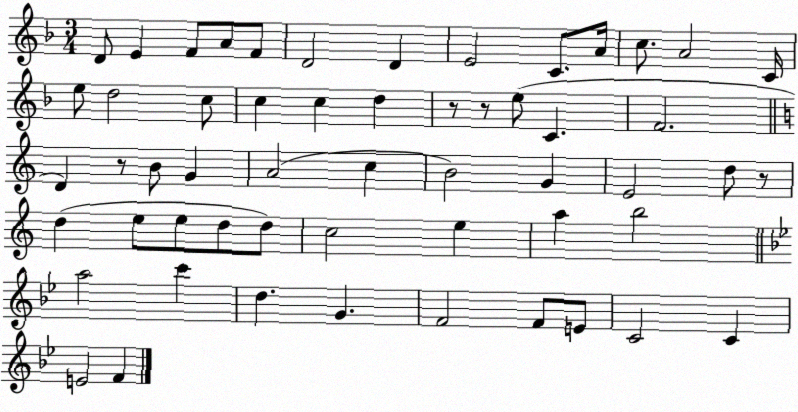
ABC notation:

X:1
T:
M:3/4
L:1/8
K:F
D E2 F A F | D4 D2 | E4 C3/2 A/2 | c3/2 A4 C/2 |
e d4 c | c2 c2 d2 | z z (e C3 | F6 ||
K:Am
D2) z B G2 | (A4 c2 | B4) G2 | E4 d z |
(d2 e e d d) | c4 e2 | a2 b4 ||
K:Bb
a4 c'2 | d3 G3 | F4 F =E | C4 C2 |
=E4 F2 |]